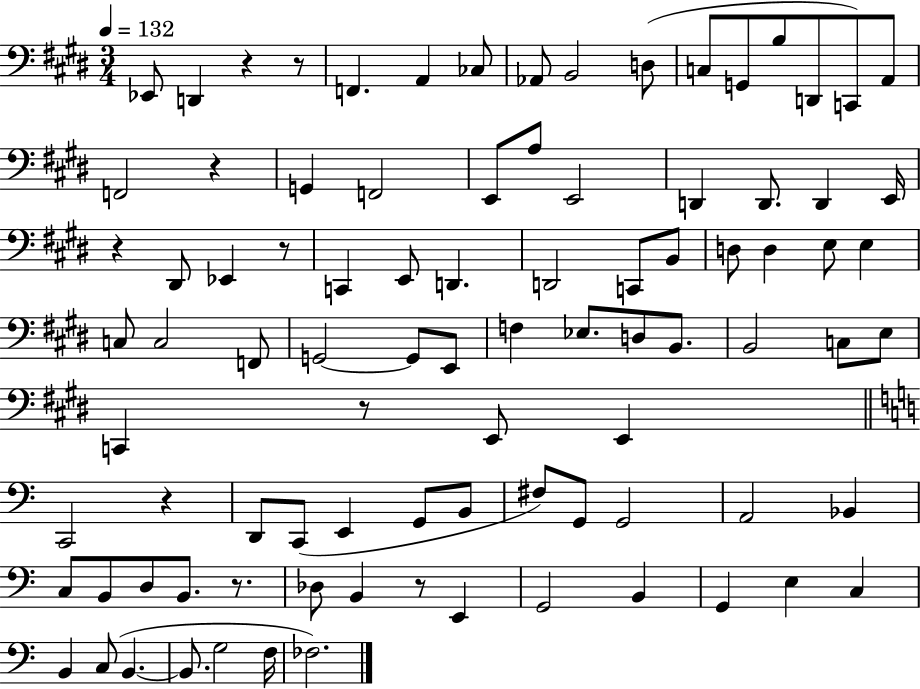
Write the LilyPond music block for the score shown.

{
  \clef bass
  \numericTimeSignature
  \time 3/4
  \key e \major
  \tempo 4 = 132
  ees,8 d,4 r4 r8 | f,4. a,4 ces8 | aes,8 b,2 d8( | c8 g,8 b8 d,8 c,8) a,8 | \break f,2 r4 | g,4 f,2 | e,8 a8 e,2 | d,4 d,8. d,4 e,16 | \break r4 dis,8 ees,4 r8 | c,4 e,8 d,4. | d,2 c,8 b,8 | d8 d4 e8 e4 | \break c8 c2 f,8 | g,2~ g,8 e,8 | f4 ees8. d8 b,8. | b,2 c8 e8 | \break c,4 r8 e,8 e,4 | \bar "||" \break \key c \major c,2 r4 | d,8 c,8( e,4 g,8 b,8 | fis8) g,8 g,2 | a,2 bes,4 | \break c8 b,8 d8 b,8. r8. | des8 b,4 r8 e,4 | g,2 b,4 | g,4 e4 c4 | \break b,4 c8( b,4.~ | b,8. g2 f16 | fes2.) | \bar "|."
}